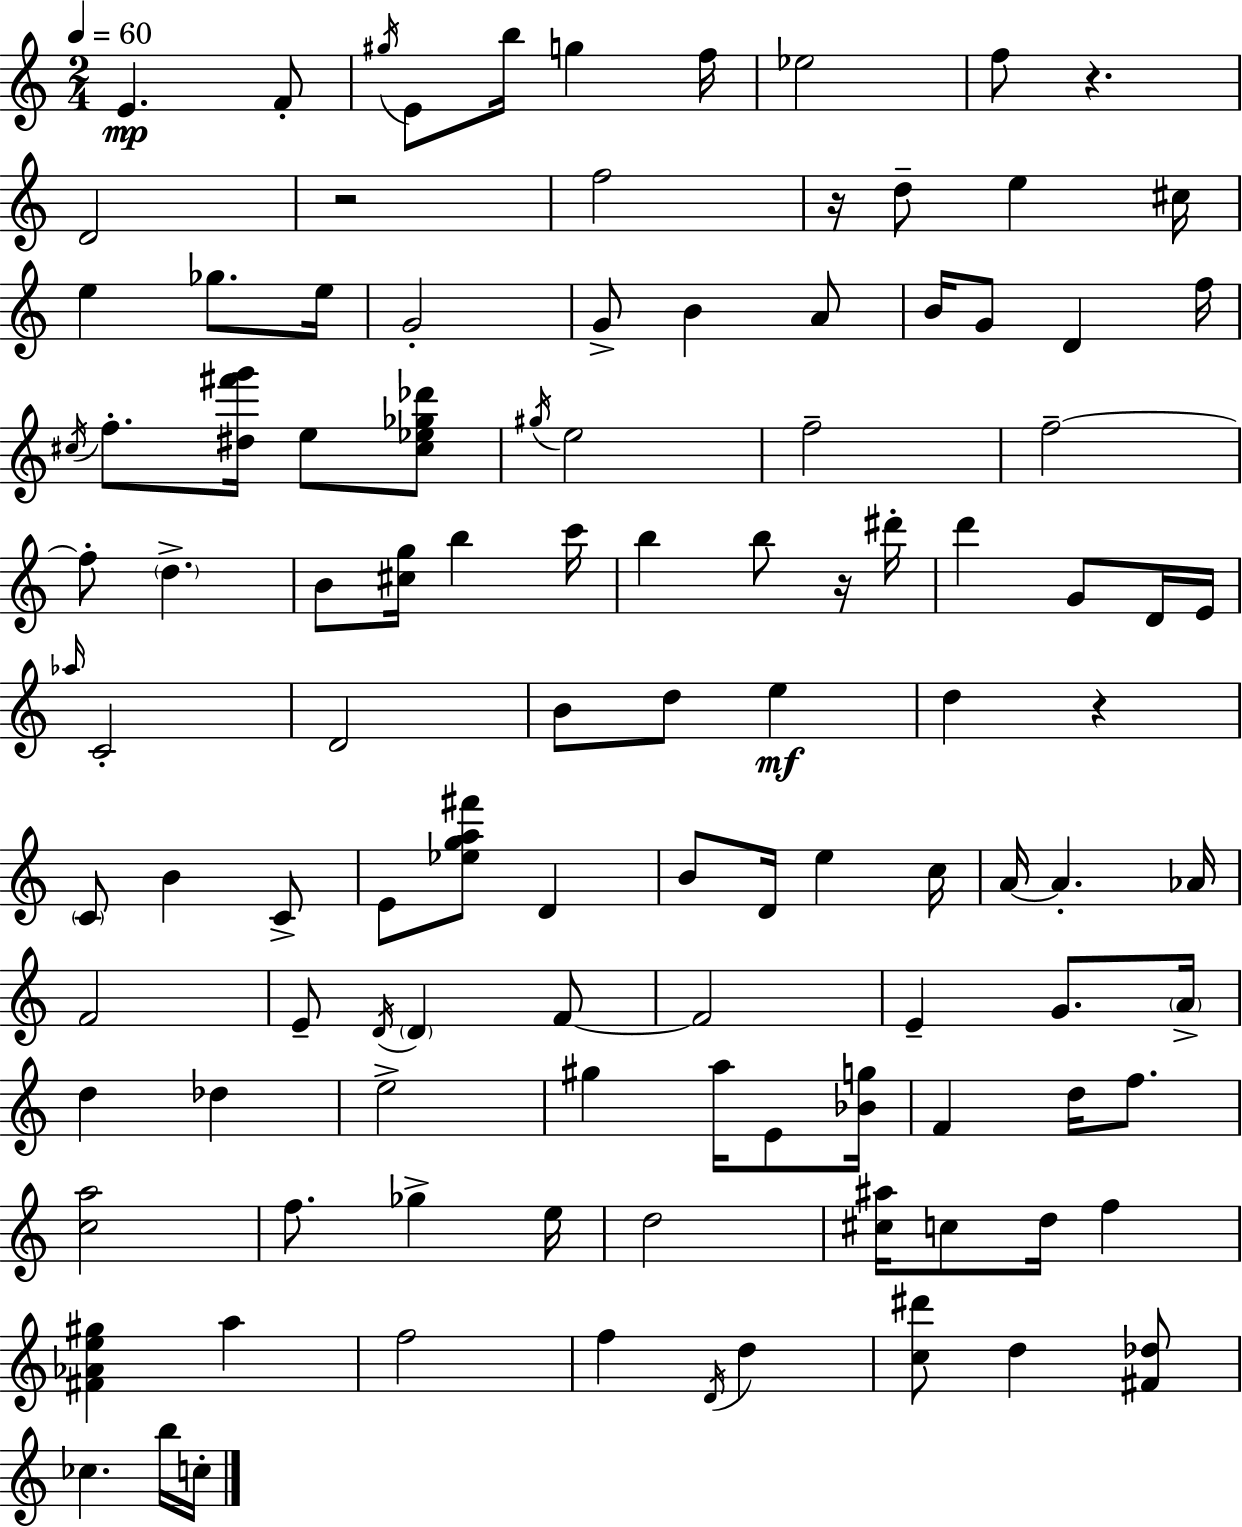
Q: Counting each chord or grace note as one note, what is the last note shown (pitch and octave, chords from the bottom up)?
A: C5